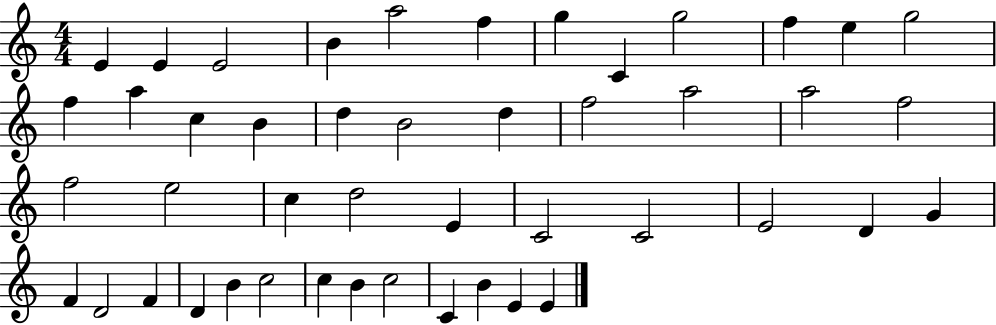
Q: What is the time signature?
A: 4/4